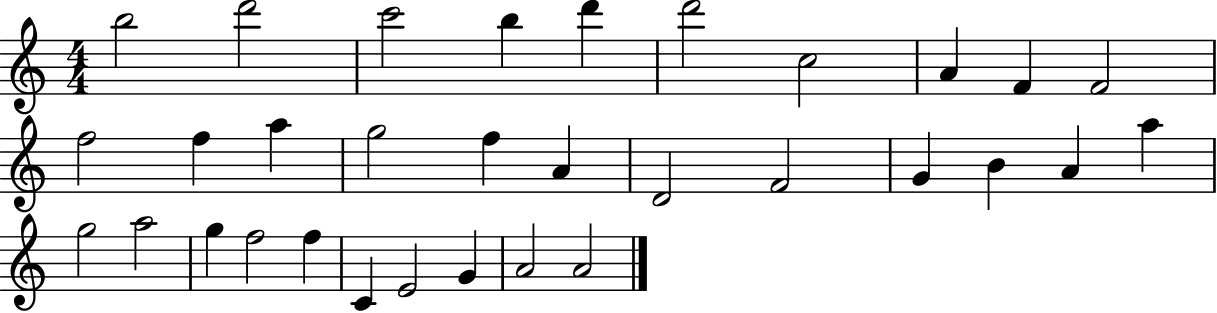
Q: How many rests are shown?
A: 0